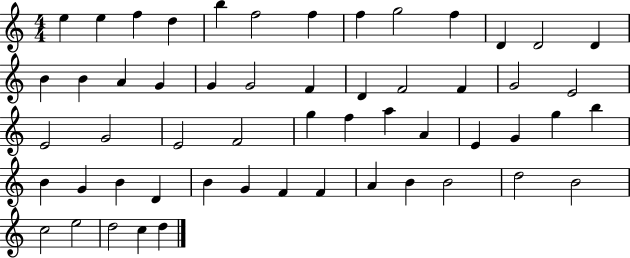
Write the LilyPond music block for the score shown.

{
  \clef treble
  \numericTimeSignature
  \time 4/4
  \key c \major
  e''4 e''4 f''4 d''4 | b''4 f''2 f''4 | f''4 g''2 f''4 | d'4 d'2 d'4 | \break b'4 b'4 a'4 g'4 | g'4 g'2 f'4 | d'4 f'2 f'4 | g'2 e'2 | \break e'2 g'2 | e'2 f'2 | g''4 f''4 a''4 a'4 | e'4 g'4 g''4 b''4 | \break b'4 g'4 b'4 d'4 | b'4 g'4 f'4 f'4 | a'4 b'4 b'2 | d''2 b'2 | \break c''2 e''2 | d''2 c''4 d''4 | \bar "|."
}